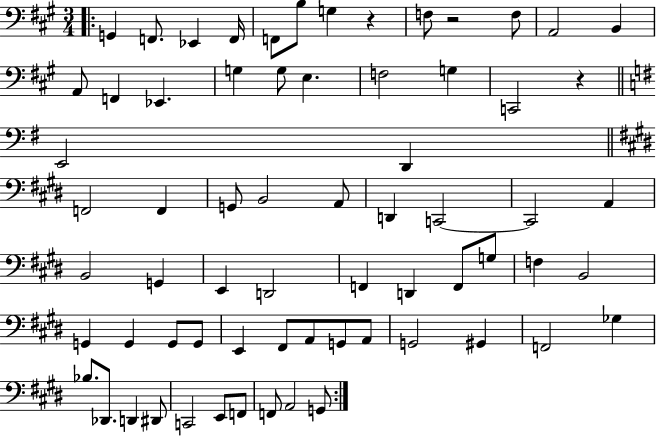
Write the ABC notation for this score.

X:1
T:
M:3/4
L:1/8
K:A clef=bass
|: =G,,2 =F,,3/2 _E,,2 =F,,/2 | =F,, B, =G,2 z2 | =F, z4 =F, | A,,4 B,,2 |
A,, =F,,2 _E,,3 | =G,2 =G, E,3 | =F,4 =G,2 | =C,,4 z2 ||
K:G clef=bass
E,,4 D,,2 ||
K:E clef=bass
=F,,4 =F,,2 | =G,, B,,4 A,, | =D,,2 =C,,4- | =C,,4 A,,2 |
B,,4 =G,,2 | E,,2 =D,,4 | =F,,2 =D,,2 =F,, =G, | =F,2 B,,4 |
=G,,2 =G,,2 =G,, =G,, | E,,2 F,, A,, =G,, A,, | =G,,4 ^G,,2 | =F,,4 _G,2 |
_B,3/2 _D,,3/2 =D,,2 ^D,, | =C,,4 E,, =F,, | =F,, A,,4 =G,, :|